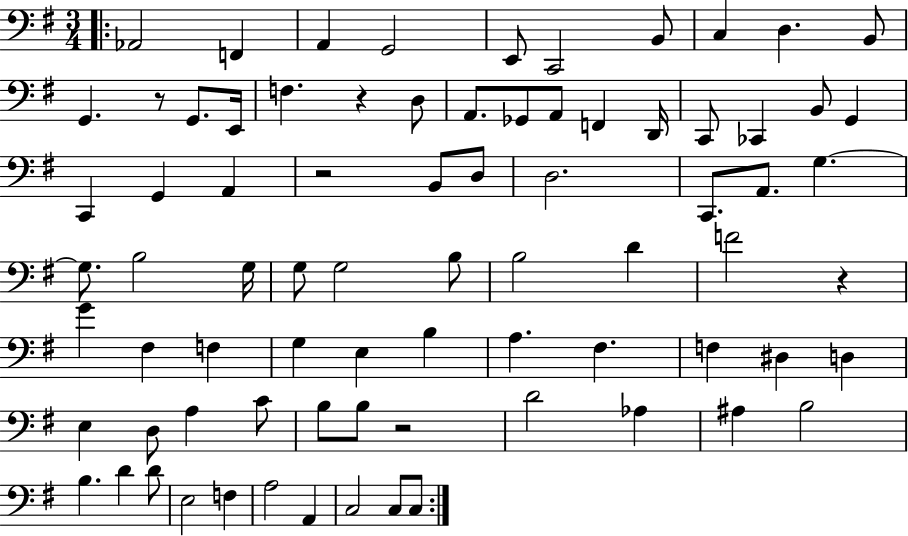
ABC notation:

X:1
T:
M:3/4
L:1/8
K:G clef=bass
|: _A,,4 =F,,2 | A,,2 G,,4 | E,, C,,4 B,, | C,2 D,3 B,, |
G,,3 z G,,3/2 E,,/2 | =F,3 z2 D, | A,,3/2 _G,, A,, =F,,2 D,,/2 | C,, _C,,2 B,, G,,2 |
C,,2 G,,2 A,,2 | z4 B,, D, | D,6 | C,,3/2 A,,3/2 G,3- |
G,3/2 B,4 G,/2 | G, G,4 B, | B,4 D2 | =F4 z2 |
G2 F,2 =F,2 | G,2 E,2 B,2 | A,3 F,3 | =F,2 ^D,2 =D,2 |
E,2 D, A,2 C | B, B, z4 | D4 _A,2 | ^A,2 B,4 |
B,3 D2 D | E,4 =F,2 | A,4 A,,2 | C,4 C, C, :|